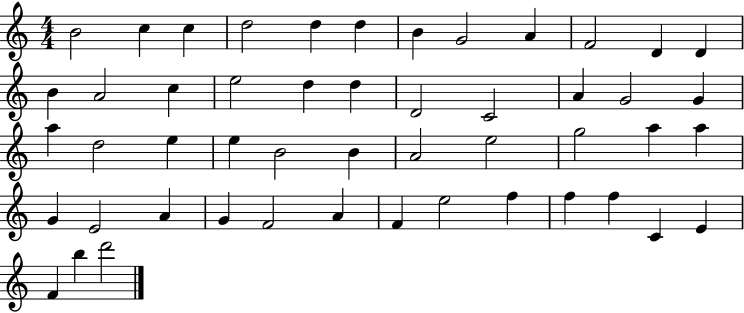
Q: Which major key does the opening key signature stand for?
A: C major